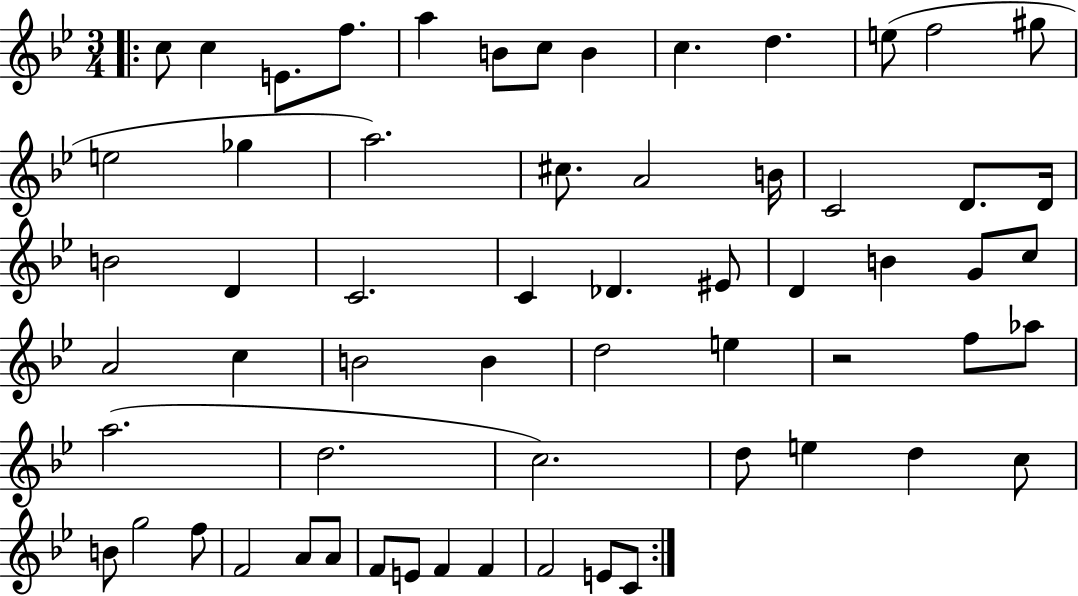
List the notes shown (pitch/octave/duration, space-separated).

C5/e C5/q E4/e. F5/e. A5/q B4/e C5/e B4/q C5/q. D5/q. E5/e F5/h G#5/e E5/h Gb5/q A5/h. C#5/e. A4/h B4/s C4/h D4/e. D4/s B4/h D4/q C4/h. C4/q Db4/q. E#4/e D4/q B4/q G4/e C5/e A4/h C5/q B4/h B4/q D5/h E5/q R/h F5/e Ab5/e A5/h. D5/h. C5/h. D5/e E5/q D5/q C5/e B4/e G5/h F5/e F4/h A4/e A4/e F4/e E4/e F4/q F4/q F4/h E4/e C4/e